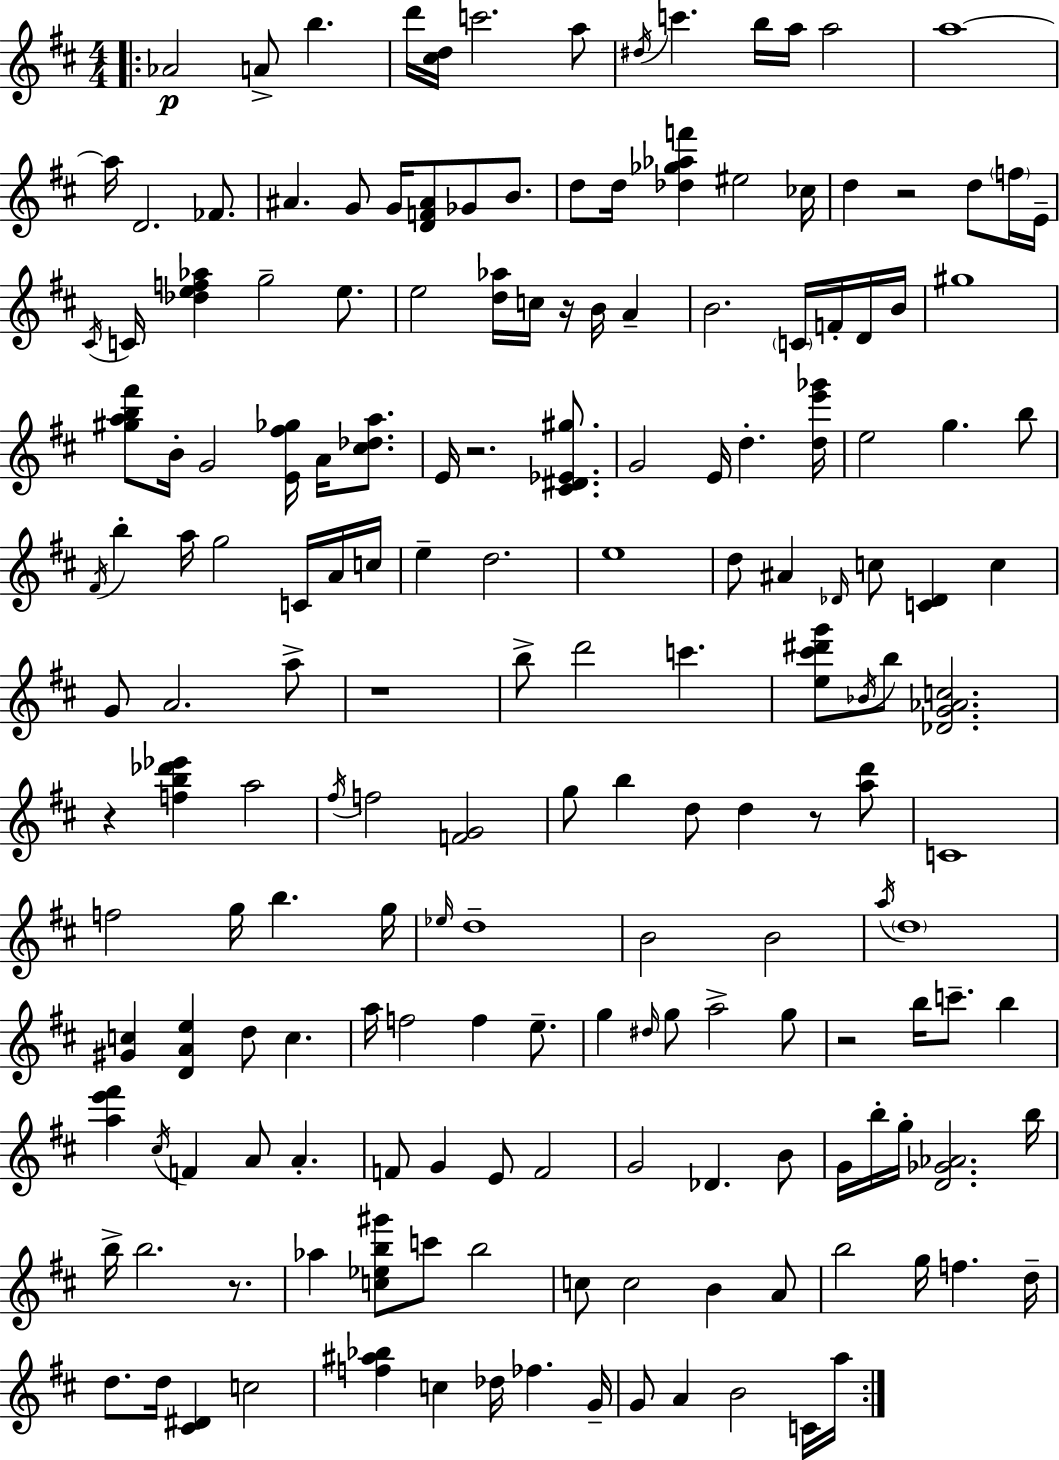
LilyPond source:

{
  \clef treble
  \numericTimeSignature
  \time 4/4
  \key d \major
  \repeat volta 2 { \bar ".|:" aes'2\p a'8-> b''4. | d'''16 <cis'' d''>16 c'''2. a''8 | \acciaccatura { dis''16 } c'''4. b''16 a''16 a''2 | a''1~ | \break a''16 d'2. fes'8. | ais'4. g'8 g'16 <d' f' ais'>8 ges'8 b'8. | d''8 d''16 <des'' ges'' aes'' f'''>4 eis''2 ces''16 | d''4 r2 d''8 \parenthesize f''16 e'16-- | \break \acciaccatura { cis'16 } c'16 <des'' e'' f'' aes''>4 g''2-- e''8. | e''2 <d'' aes''>16 c''16 r16 b'16 a'4-- | b'2. \parenthesize c'16 f'16-. d'16 b'16 | gis''1 | \break <gis'' a'' b'' fis'''>8 b'16-. g'2 <e' fis'' ges''>16 a'16 <cis'' des'' a''>8. | e'16 r2. <cis' dis' ees' gis''>8. | g'2 e'16 d''4.-. <d'' e''' ges'''>16 | e''2 g''4. b''8 | \break \acciaccatura { fis'16 } b''4-. a''16 g''2 c'16 a'16 c''16 | e''4-- d''2. | e''1 | d''8 ais'4 \grace { des'16 } c''8 <c' des'>4 c''4 | \break g'8 a'2. a''8-> | r1 | b''8-> d'''2 c'''4. | <e'' cis''' dis''' g'''>8 \acciaccatura { bes'16 } b''8 <des' g' aes' c''>2. | \break r4 <f'' b'' des''' ees'''>4 a''2 | \acciaccatura { fis''16 } f''2 <f' g'>2 | g''8 b''4 d''8 d''4 r8 <a'' d'''>8 | c'1 | \break f''2 g''16 b''4. g''16 | \grace { ees''16 } d''1-- | b'2 b'2 | \acciaccatura { a''16 } \parenthesize d''1 | \break <gis' c''>4 <d' a' e''>4 d''8 c''4. | a''16 f''2 f''4 e''8.-- | g''4 \grace { dis''16 } g''8 a''2-> g''8 | r2 b''16 c'''8.-- b''4 | \break <a'' e''' fis'''>4 \acciaccatura { cis''16 } f'4 a'8 a'4.-. | f'8 g'4 e'8 f'2 | g'2 des'4. b'8 | g'16 b''16-. g''16-. <d' ges' aes'>2. b''16 | \break b''16-> b''2. r8. | aes''4 <c'' ees'' b'' gis'''>8 c'''8 b''2 | c''8 c''2 b'4 a'8 | b''2 g''16 f''4. d''16-- | \break d''8. d''16 <cis' dis'>4 c''2 | <f'' ais'' bes''>4 c''4 des''16 fes''4. g'16-- | g'8 a'4 b'2 c'16 a''16 | }
}